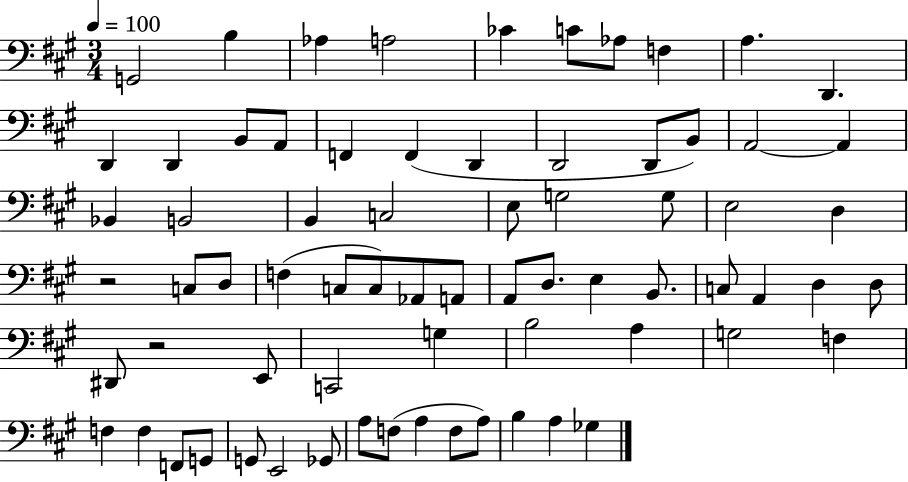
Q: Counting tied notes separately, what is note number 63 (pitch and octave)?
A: F3